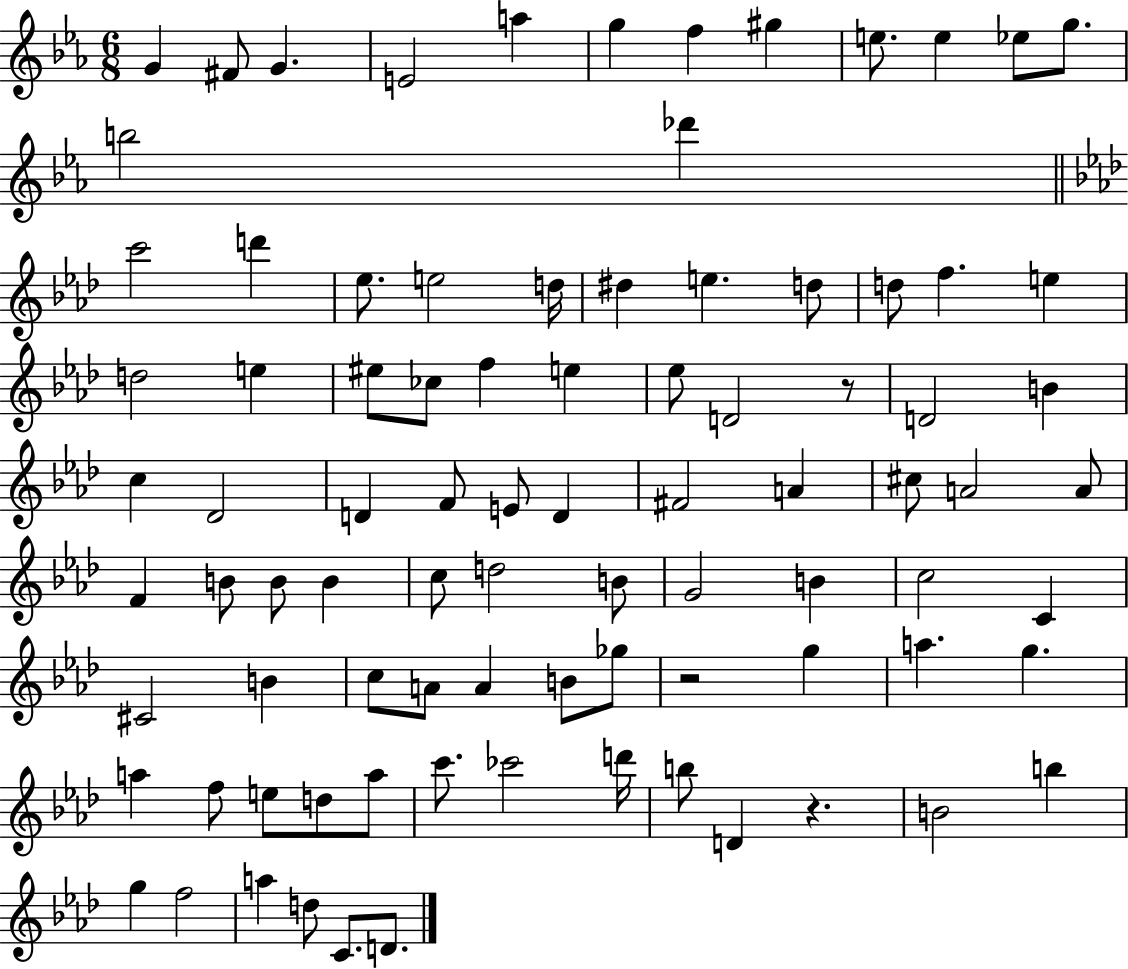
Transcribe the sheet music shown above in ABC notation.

X:1
T:
M:6/8
L:1/8
K:Eb
G2 ^F G3 | =E4 =a2 | g2 f2 ^g2 | =e3/2 =e2 _e g3/2 |
=b4 _d'2 ||
K:Ab
c'4 =d'2 | e3/2 =e4 =d/2 | ^d2 =e3 =d | =d f3 =e2 |
=d4 =e2 | ^e _c f2 =e2 | e =D4 z | =D4 =B2 |
c2 D4 | =D2 F =E =D2 | ^F4 =A2 | ^c =A4 =A |
F2 =B =B =B2 | c =d4 =B | G4 =B2 | c4 C2 |
^C4 =B2 | c =A =A2 =B _g | z4 g2 | =a3 g3 |
=a2 f =e =d =a | c'3/2 _c'4 =d'/2 | =b =D2 z3 | =B4 =b2 |
g2 f4 | =a2 =d C3/2 =D3/2 |]